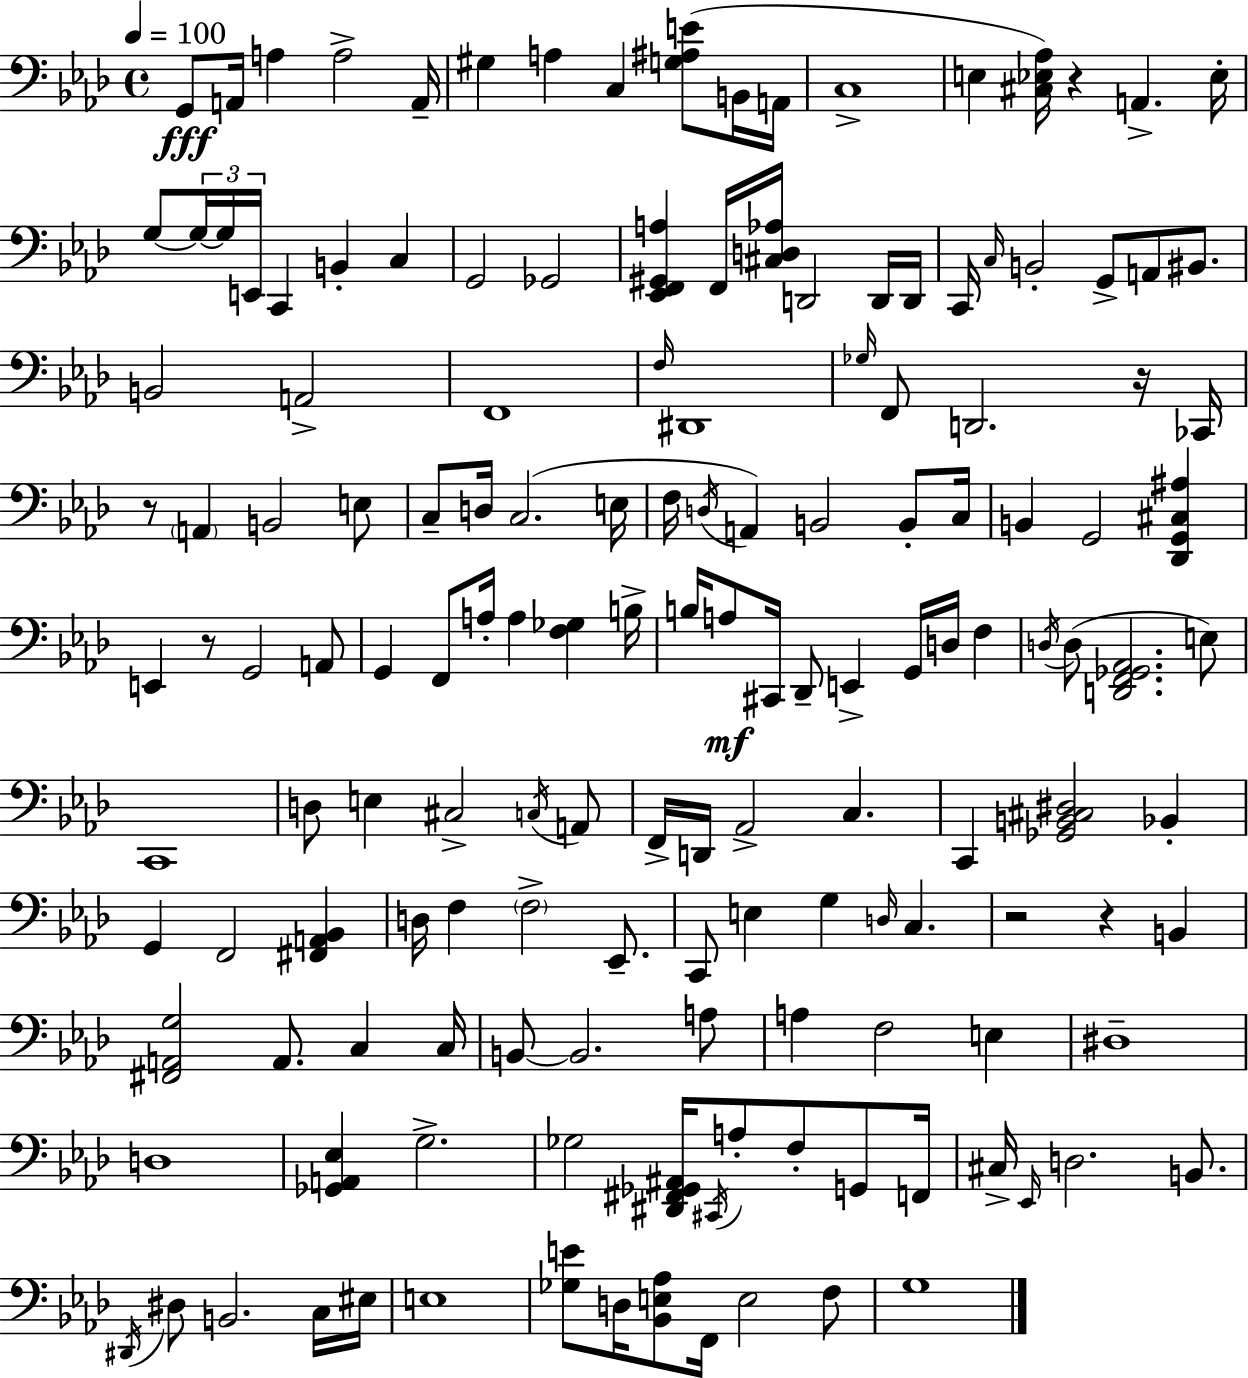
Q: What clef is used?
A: bass